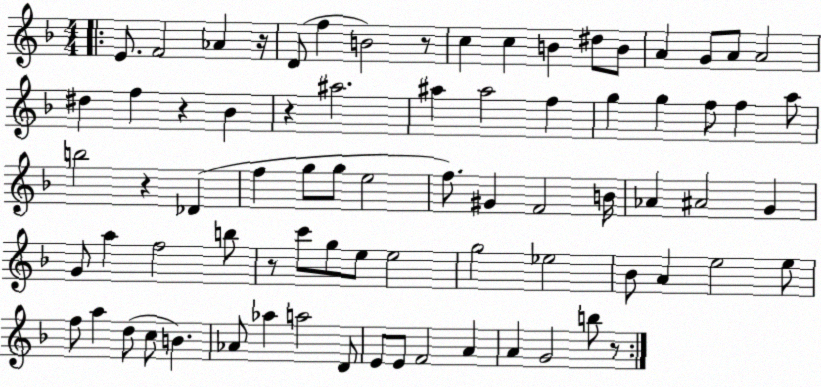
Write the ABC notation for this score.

X:1
T:
M:4/4
L:1/8
K:F
|: E3/2 F4 _A2 z/2 | (D f2 =B4) z | c2 c2 =B2 ^d =B | A2 G A A4 |
^d2 f2 z2 B2 | z2 ^a6 | ^a2 ^a4 f2 | g2 g2 f f2 a |
=b4 z2 (_D2 | f2 g g e4 | f3/2) ^G2 F4 =B/2 | _A2 ^A4 G2 |
G a2 f4 =b | z c' g e e4 | g4 _e4 | B A2 e4 e |
f a2 (d c =B3) | _A _a2 =a4 D | E E F4 A2 | A2 G4 =b z :|